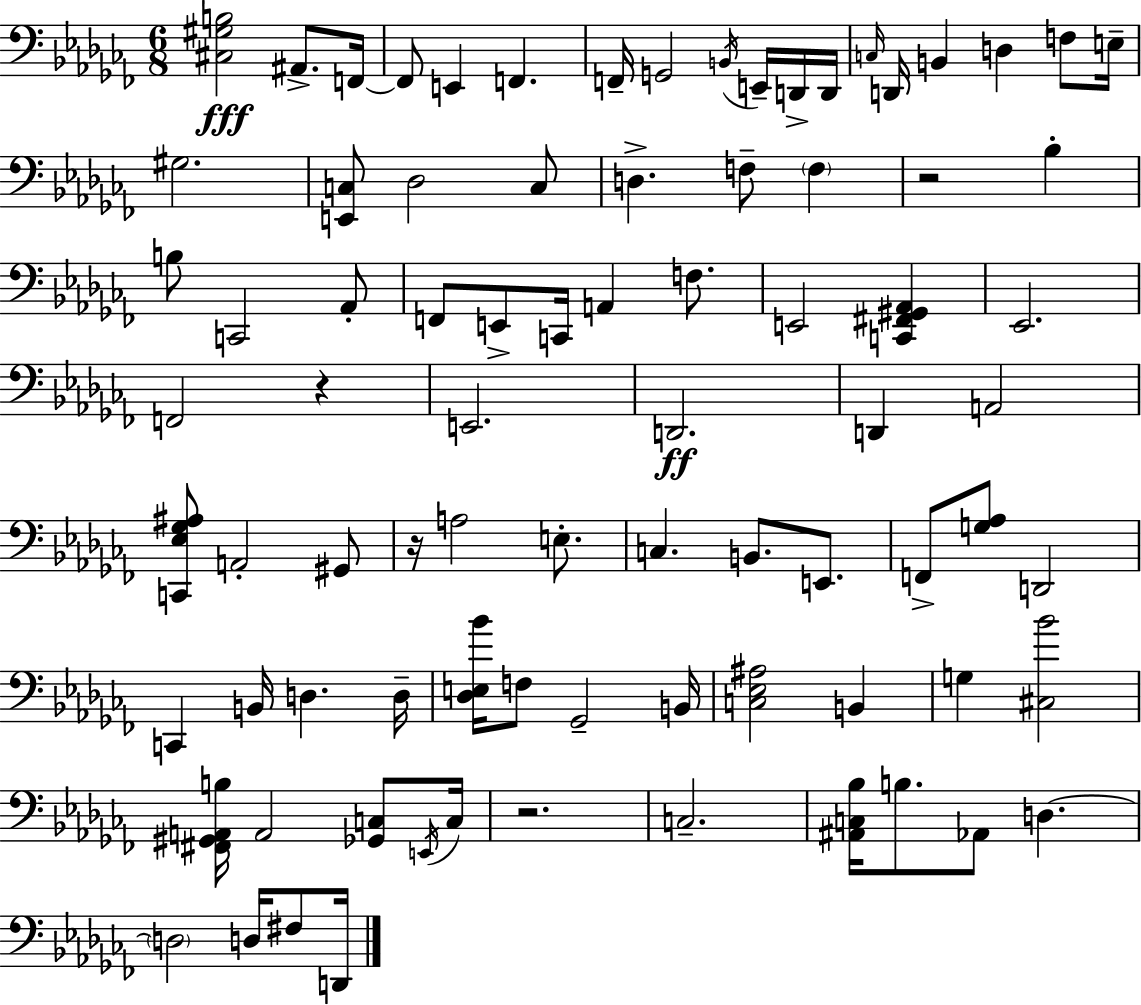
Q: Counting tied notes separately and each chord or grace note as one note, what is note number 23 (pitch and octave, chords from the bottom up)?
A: D3